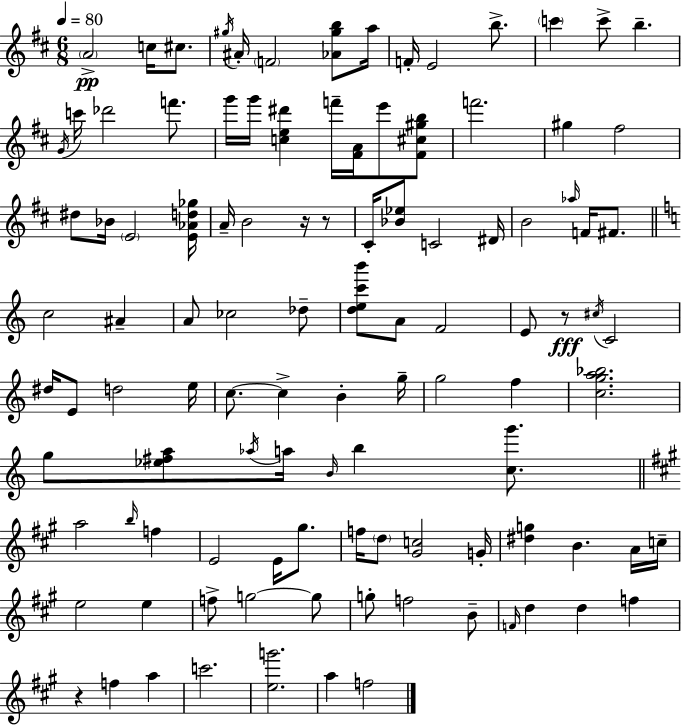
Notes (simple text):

A4/h C5/s C#5/e. {G#5/s} A#4/s F4/h [Ab4,G#5,B5]/e A5/s F4/s E4/h B5/e. C6/q C6/e B5/q. {G4/s} C6/s Db6/h F6/e. G6/s G6/s [C5,E5,D#6]/q F6/s [F#4,A4]/s E6/e [F#4,C#5,G#5,B5]/e F6/h. G#5/q F#5/h D#5/e Bb4/s E4/h [E4,Ab4,D5,Gb5]/s A4/s B4/h R/s R/e C#4/s [Bb4,Eb5]/e C4/h D#4/s B4/h {Ab5/s} F4/s F#4/e. C5/h A#4/q A4/e Cb5/h Db5/e [D5,E5,C6,B6]/e A4/e F4/h E4/e R/e {C#5/s} C4/h D#5/s E4/e D5/h E5/s C5/e. C5/q B4/q G5/s G5/h F5/q [C5,G5,A5,Bb5]/h. G5/e [Eb5,F#5,A5]/e {Ab5/s} A5/s {B4/s} B5/q [C5,G6]/e. A5/h {B5/s} F5/q E4/h E4/s G#5/e. F5/s D5/e [G#4,C5]/h G4/s [D#5,G5]/q B4/q. A4/s C5/s E5/h E5/q F5/e G5/h G5/e G5/e F5/h B4/e {F4/s} D5/q D5/q F5/q R/q F5/q A5/q C6/h. [E5,G6]/h. A5/q F5/h